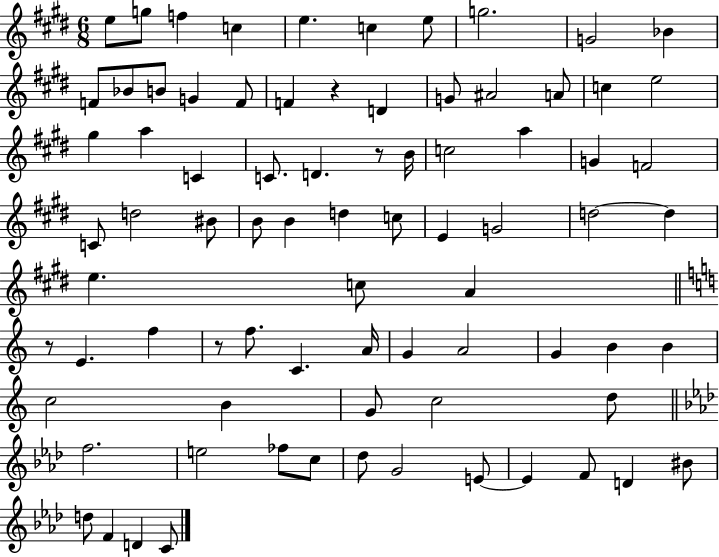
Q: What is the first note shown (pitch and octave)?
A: E5